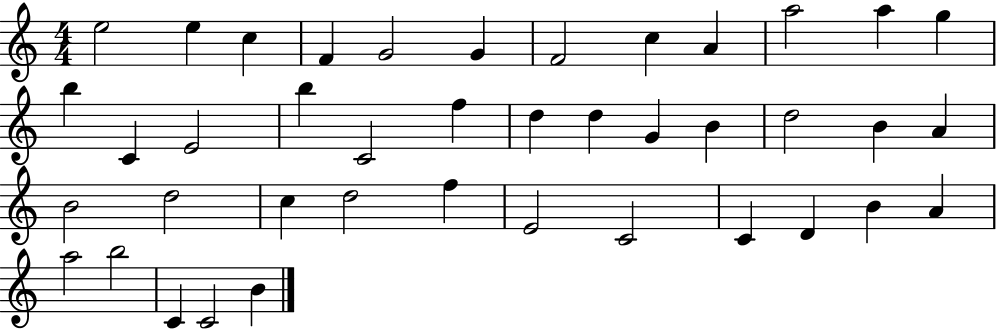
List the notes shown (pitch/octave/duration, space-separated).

E5/h E5/q C5/q F4/q G4/h G4/q F4/h C5/q A4/q A5/h A5/q G5/q B5/q C4/q E4/h B5/q C4/h F5/q D5/q D5/q G4/q B4/q D5/h B4/q A4/q B4/h D5/h C5/q D5/h F5/q E4/h C4/h C4/q D4/q B4/q A4/q A5/h B5/h C4/q C4/h B4/q